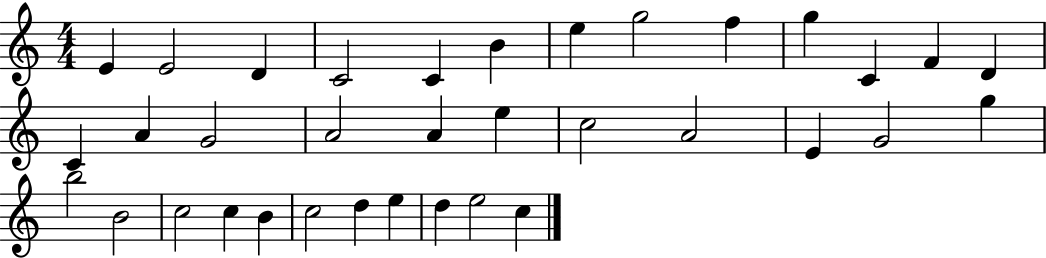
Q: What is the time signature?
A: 4/4